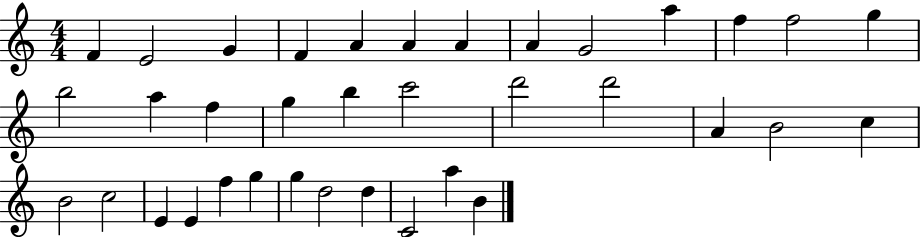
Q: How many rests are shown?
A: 0